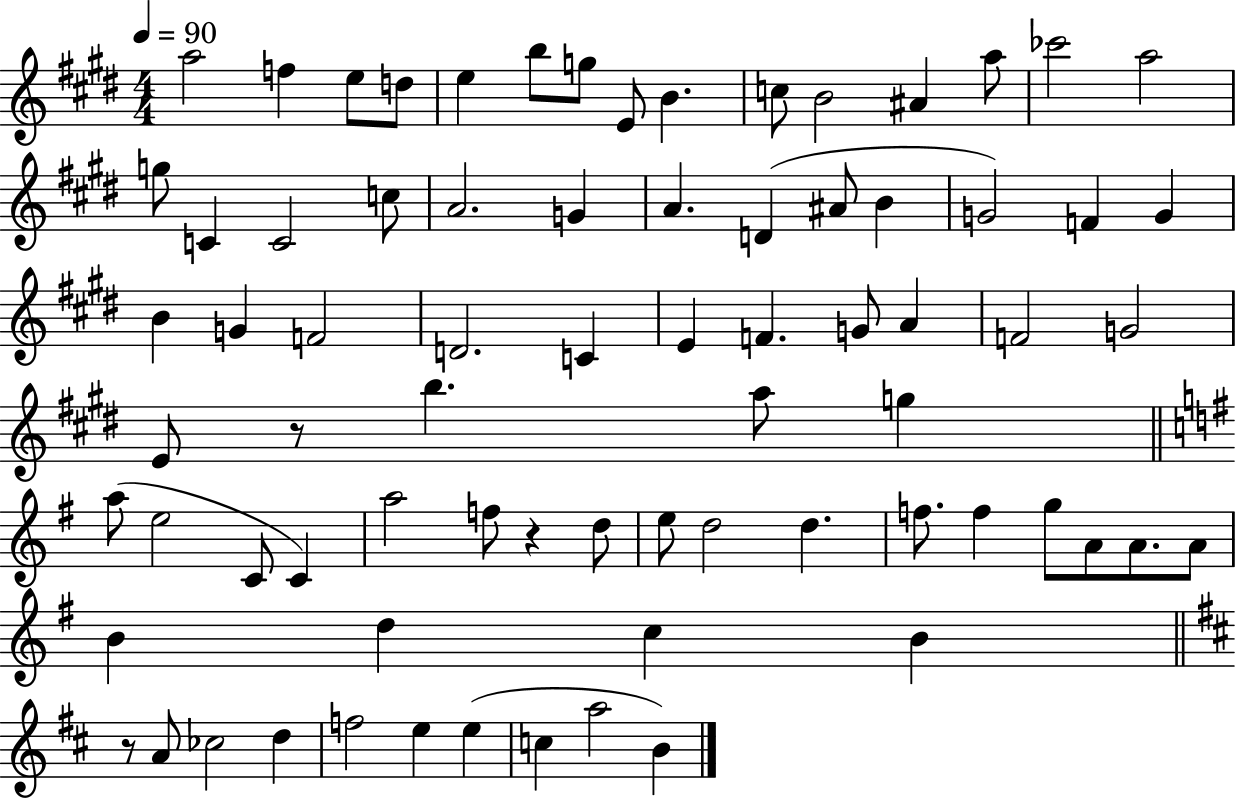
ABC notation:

X:1
T:
M:4/4
L:1/8
Q:1/4=90
K:E
a4 =f2 e =d | e2 b =g E B3 | =c B4 ^A2 =a | _c'4 a4 |
=g =C2 =C4 =c | A6 =G2 | A3 (=D2 ^A B2 | =G4) =F2 =G2 |
B2 =G2 =F4 | =D6 =C2 | E2 =F3 =G A2 | =F4 =G4 |
E z b3 a =g2 ||
K:G
(a e4 C C2) | a4 =f z2 d | e d4 d3 | =f3/2 =f2 g A A3/2 A |
B2 d2 c2 B2 ||
K:D
z A _c4 d2 | =f4 e2 (e2 | =c2 a4 B2) |]